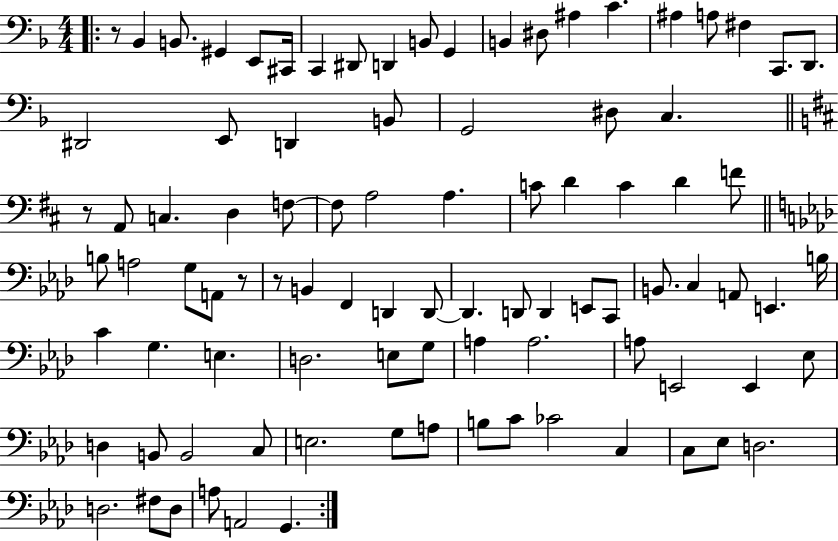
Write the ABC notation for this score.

X:1
T:
M:4/4
L:1/8
K:F clef=bass
|: z B,,2 =B,,3/2 ^G,,2 E,, ^C,,/2 | C,,2 ^D,, =D,,2 =B,, G,,2 | =B,,2 ^D, ^A,2 C3 | ^A,2 =A, ^F,2 C,,3/2 D,,3/2 |
^D,,4 E,, =D,,2 =B,, | G,,4 ^D, C,3 ||
K:D clef=bass
z A,, =C,3 D,2 =F,- | =F, A,4 A,3 | =C D2 =C2 D2 =F ||
K:Ab clef=bass
=B, =A,4 G, =A,, z | z =B,,2 F,,2 =D,,2 =D,,- | =D,,3 =D,, =D,,2 =E,, C,, | =B,,3/2 C,2 =A,, =E,,3 =B,/2 |
C2 G,3 =E,3 | =D,6 =E, G, | =A,2 =A,6 | =A, =E,,4 =E,,2 _E, |
=D,2 =B,, =B,,4 C, | =E,6 G, =A, | =B, C _C4 =C,2 | C, E, =D,6 |
=D,6 ^F, =D, | =A, =A,,4 G,,3 :|